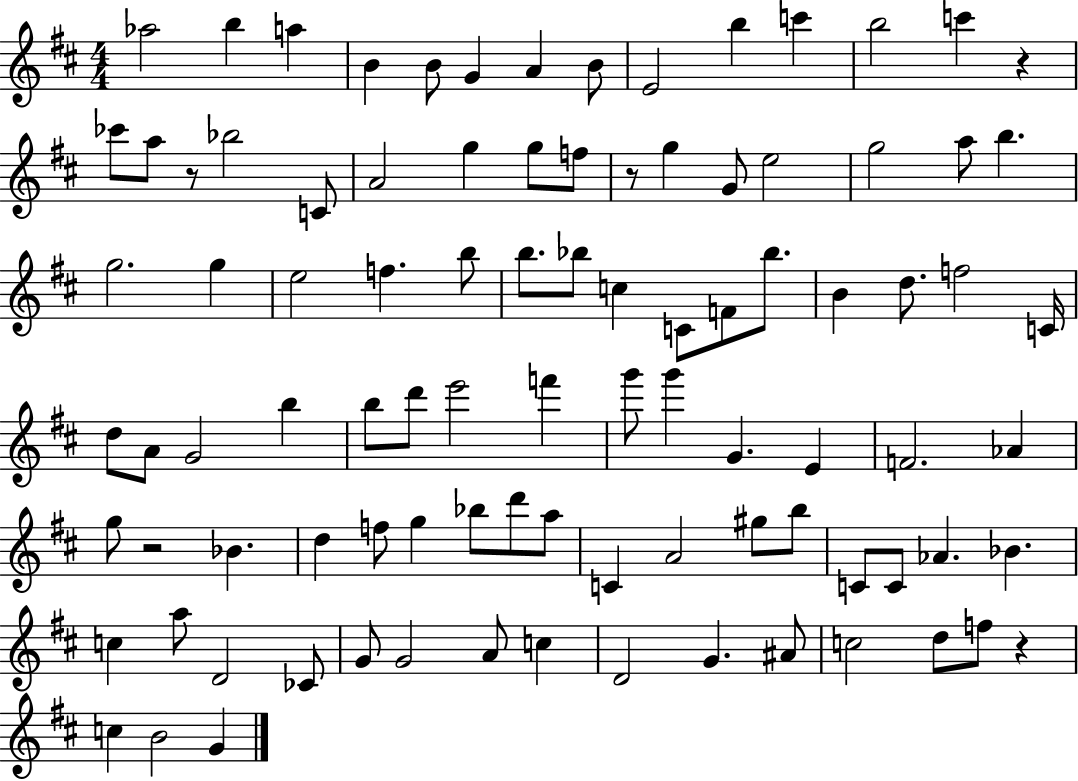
{
  \clef treble
  \numericTimeSignature
  \time 4/4
  \key d \major
  aes''2 b''4 a''4 | b'4 b'8 g'4 a'4 b'8 | e'2 b''4 c'''4 | b''2 c'''4 r4 | \break ces'''8 a''8 r8 bes''2 c'8 | a'2 g''4 g''8 f''8 | r8 g''4 g'8 e''2 | g''2 a''8 b''4. | \break g''2. g''4 | e''2 f''4. b''8 | b''8. bes''8 c''4 c'8 f'8 bes''8. | b'4 d''8. f''2 c'16 | \break d''8 a'8 g'2 b''4 | b''8 d'''8 e'''2 f'''4 | g'''8 g'''4 g'4. e'4 | f'2. aes'4 | \break g''8 r2 bes'4. | d''4 f''8 g''4 bes''8 d'''8 a''8 | c'4 a'2 gis''8 b''8 | c'8 c'8 aes'4. bes'4. | \break c''4 a''8 d'2 ces'8 | g'8 g'2 a'8 c''4 | d'2 g'4. ais'8 | c''2 d''8 f''8 r4 | \break c''4 b'2 g'4 | \bar "|."
}